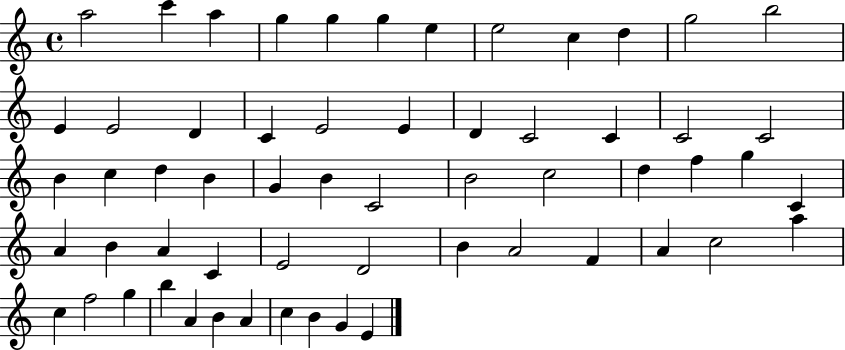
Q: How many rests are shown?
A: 0